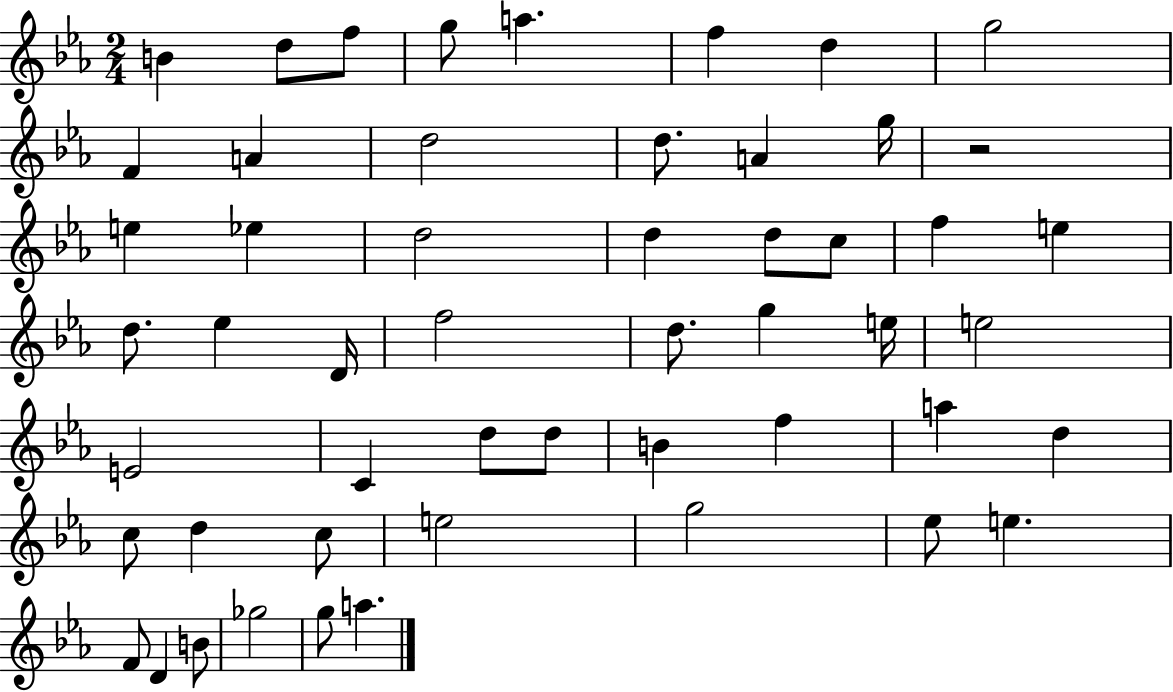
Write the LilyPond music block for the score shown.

{
  \clef treble
  \numericTimeSignature
  \time 2/4
  \key ees \major
  b'4 d''8 f''8 | g''8 a''4. | f''4 d''4 | g''2 | \break f'4 a'4 | d''2 | d''8. a'4 g''16 | r2 | \break e''4 ees''4 | d''2 | d''4 d''8 c''8 | f''4 e''4 | \break d''8. ees''4 d'16 | f''2 | d''8. g''4 e''16 | e''2 | \break e'2 | c'4 d''8 d''8 | b'4 f''4 | a''4 d''4 | \break c''8 d''4 c''8 | e''2 | g''2 | ees''8 e''4. | \break f'8 d'4 b'8 | ges''2 | g''8 a''4. | \bar "|."
}